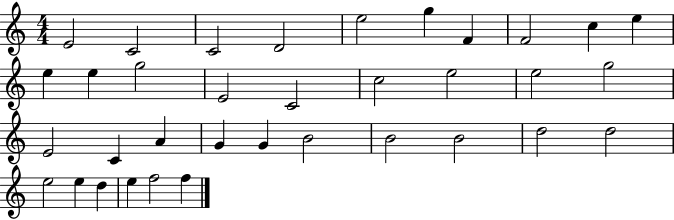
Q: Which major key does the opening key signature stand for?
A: C major